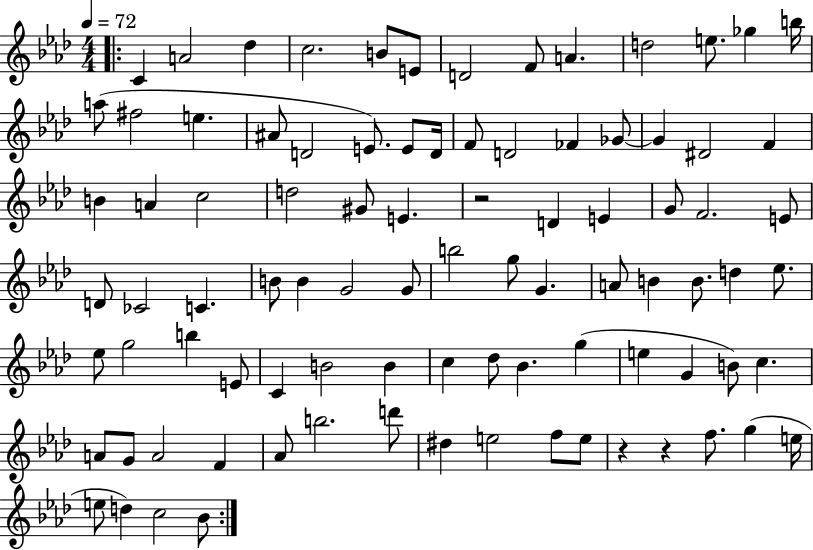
{
  \clef treble
  \numericTimeSignature
  \time 4/4
  \key aes \major
  \tempo 4 = 72
  \repeat volta 2 { \bar ".|:" c'4 a'2 des''4 | c''2. b'8 e'8 | d'2 f'8 a'4. | d''2 e''8. ges''4 b''16 | \break a''8( fis''2 e''4. | ais'8 d'2 e'8.) e'8 d'16 | f'8 d'2 fes'4 ges'8~ | ges'4 dis'2 f'4 | \break b'4 a'4 c''2 | d''2 gis'8 e'4. | r2 d'4 e'4 | g'8 f'2. e'8 | \break d'8 ces'2 c'4. | b'8 b'4 g'2 g'8 | b''2 g''8 g'4. | a'8 b'4 b'8. d''4 ees''8. | \break ees''8 g''2 b''4 e'8 | c'4 b'2 b'4 | c''4 des''8 bes'4. g''4( | e''4 g'4 b'8) c''4. | \break a'8 g'8 a'2 f'4 | aes'8 b''2. d'''8 | dis''4 e''2 f''8 e''8 | r4 r4 f''8. g''4( e''16 | \break e''8 d''4) c''2 bes'8 | }
}